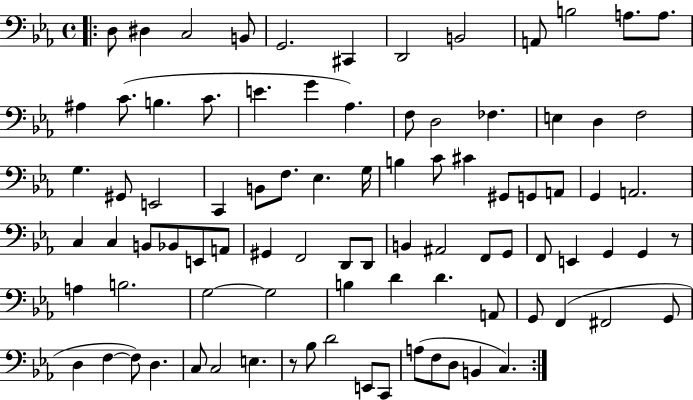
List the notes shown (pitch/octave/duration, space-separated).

D3/e D#3/q C3/h B2/e G2/h. C#2/q D2/h B2/h A2/e B3/h A3/e. A3/e. A#3/q C4/e. B3/q. C4/e. E4/q. G4/q Ab3/q. F3/e D3/h Fb3/q. E3/q D3/q F3/h G3/q. G#2/e E2/h C2/q B2/e F3/e. Eb3/q. G3/s B3/q C4/e C#4/q G#2/e G2/e A2/e G2/q A2/h. C3/q C3/q B2/e Bb2/e E2/e A2/e G#2/q F2/h D2/e D2/e B2/q A#2/h F2/e G2/e F2/e E2/q G2/q G2/q R/e A3/q B3/h. G3/h G3/h B3/q D4/q D4/q. A2/e G2/e F2/q F#2/h G2/e D3/q F3/q F3/e D3/q. C3/e C3/h E3/q. R/e Bb3/e D4/h E2/e C2/e A3/e F3/e D3/e B2/q C3/q.